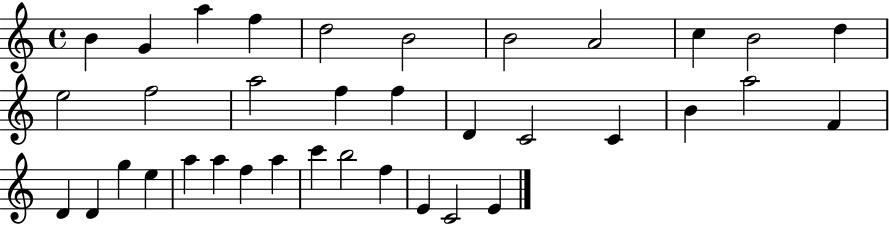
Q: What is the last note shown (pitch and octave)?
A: E4